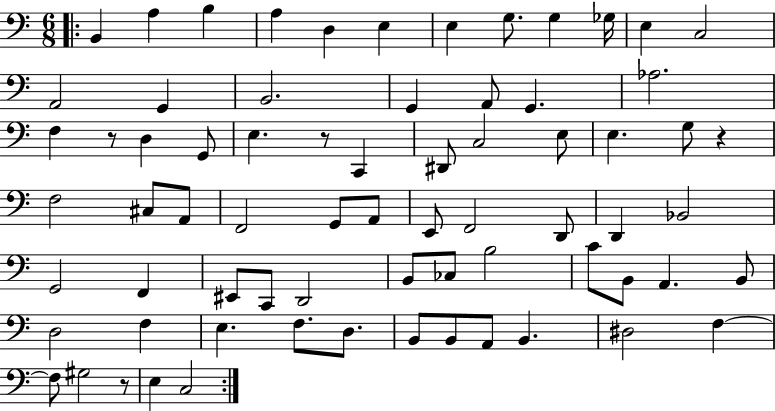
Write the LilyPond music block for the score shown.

{
  \clef bass
  \numericTimeSignature
  \time 6/8
  \key c \major
  \repeat volta 2 { \bar ".|:" b,4 a4 b4 | a4 d4 e4 | e4 g8. g4 ges16 | e4 c2 | \break a,2 g,4 | b,2. | g,4 a,8 g,4. | aes2. | \break f4 r8 d4 g,8 | e4. r8 c,4 | dis,8 c2 e8 | e4. g8 r4 | \break f2 cis8 a,8 | f,2 g,8 a,8 | e,8 f,2 d,8 | d,4 bes,2 | \break g,2 f,4 | eis,8 c,8 d,2 | b,8 ces8 b2 | c'8 b,8 a,4. b,8 | \break d2 f4 | e4. f8. d8. | b,8 b,8 a,8 b,4. | dis2 f4~ | \break f8 gis2 r8 | e4 c2 | }
}